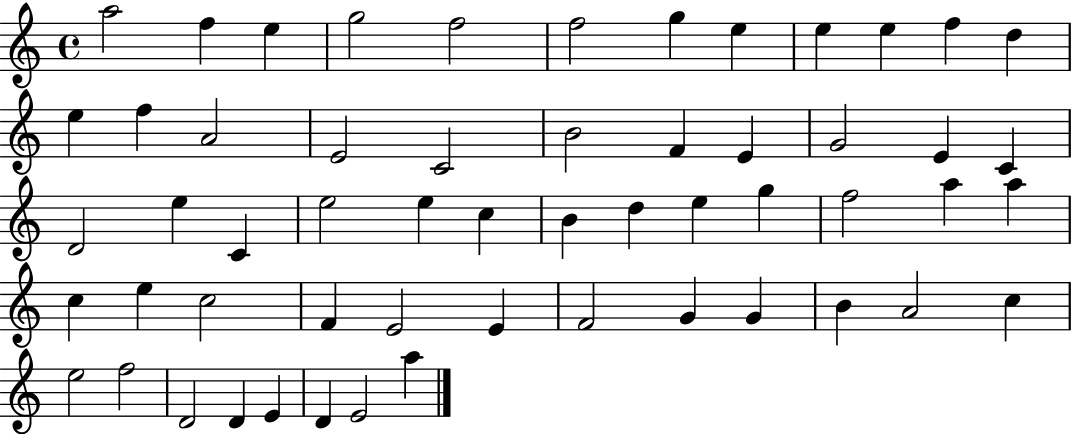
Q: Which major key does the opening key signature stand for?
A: C major